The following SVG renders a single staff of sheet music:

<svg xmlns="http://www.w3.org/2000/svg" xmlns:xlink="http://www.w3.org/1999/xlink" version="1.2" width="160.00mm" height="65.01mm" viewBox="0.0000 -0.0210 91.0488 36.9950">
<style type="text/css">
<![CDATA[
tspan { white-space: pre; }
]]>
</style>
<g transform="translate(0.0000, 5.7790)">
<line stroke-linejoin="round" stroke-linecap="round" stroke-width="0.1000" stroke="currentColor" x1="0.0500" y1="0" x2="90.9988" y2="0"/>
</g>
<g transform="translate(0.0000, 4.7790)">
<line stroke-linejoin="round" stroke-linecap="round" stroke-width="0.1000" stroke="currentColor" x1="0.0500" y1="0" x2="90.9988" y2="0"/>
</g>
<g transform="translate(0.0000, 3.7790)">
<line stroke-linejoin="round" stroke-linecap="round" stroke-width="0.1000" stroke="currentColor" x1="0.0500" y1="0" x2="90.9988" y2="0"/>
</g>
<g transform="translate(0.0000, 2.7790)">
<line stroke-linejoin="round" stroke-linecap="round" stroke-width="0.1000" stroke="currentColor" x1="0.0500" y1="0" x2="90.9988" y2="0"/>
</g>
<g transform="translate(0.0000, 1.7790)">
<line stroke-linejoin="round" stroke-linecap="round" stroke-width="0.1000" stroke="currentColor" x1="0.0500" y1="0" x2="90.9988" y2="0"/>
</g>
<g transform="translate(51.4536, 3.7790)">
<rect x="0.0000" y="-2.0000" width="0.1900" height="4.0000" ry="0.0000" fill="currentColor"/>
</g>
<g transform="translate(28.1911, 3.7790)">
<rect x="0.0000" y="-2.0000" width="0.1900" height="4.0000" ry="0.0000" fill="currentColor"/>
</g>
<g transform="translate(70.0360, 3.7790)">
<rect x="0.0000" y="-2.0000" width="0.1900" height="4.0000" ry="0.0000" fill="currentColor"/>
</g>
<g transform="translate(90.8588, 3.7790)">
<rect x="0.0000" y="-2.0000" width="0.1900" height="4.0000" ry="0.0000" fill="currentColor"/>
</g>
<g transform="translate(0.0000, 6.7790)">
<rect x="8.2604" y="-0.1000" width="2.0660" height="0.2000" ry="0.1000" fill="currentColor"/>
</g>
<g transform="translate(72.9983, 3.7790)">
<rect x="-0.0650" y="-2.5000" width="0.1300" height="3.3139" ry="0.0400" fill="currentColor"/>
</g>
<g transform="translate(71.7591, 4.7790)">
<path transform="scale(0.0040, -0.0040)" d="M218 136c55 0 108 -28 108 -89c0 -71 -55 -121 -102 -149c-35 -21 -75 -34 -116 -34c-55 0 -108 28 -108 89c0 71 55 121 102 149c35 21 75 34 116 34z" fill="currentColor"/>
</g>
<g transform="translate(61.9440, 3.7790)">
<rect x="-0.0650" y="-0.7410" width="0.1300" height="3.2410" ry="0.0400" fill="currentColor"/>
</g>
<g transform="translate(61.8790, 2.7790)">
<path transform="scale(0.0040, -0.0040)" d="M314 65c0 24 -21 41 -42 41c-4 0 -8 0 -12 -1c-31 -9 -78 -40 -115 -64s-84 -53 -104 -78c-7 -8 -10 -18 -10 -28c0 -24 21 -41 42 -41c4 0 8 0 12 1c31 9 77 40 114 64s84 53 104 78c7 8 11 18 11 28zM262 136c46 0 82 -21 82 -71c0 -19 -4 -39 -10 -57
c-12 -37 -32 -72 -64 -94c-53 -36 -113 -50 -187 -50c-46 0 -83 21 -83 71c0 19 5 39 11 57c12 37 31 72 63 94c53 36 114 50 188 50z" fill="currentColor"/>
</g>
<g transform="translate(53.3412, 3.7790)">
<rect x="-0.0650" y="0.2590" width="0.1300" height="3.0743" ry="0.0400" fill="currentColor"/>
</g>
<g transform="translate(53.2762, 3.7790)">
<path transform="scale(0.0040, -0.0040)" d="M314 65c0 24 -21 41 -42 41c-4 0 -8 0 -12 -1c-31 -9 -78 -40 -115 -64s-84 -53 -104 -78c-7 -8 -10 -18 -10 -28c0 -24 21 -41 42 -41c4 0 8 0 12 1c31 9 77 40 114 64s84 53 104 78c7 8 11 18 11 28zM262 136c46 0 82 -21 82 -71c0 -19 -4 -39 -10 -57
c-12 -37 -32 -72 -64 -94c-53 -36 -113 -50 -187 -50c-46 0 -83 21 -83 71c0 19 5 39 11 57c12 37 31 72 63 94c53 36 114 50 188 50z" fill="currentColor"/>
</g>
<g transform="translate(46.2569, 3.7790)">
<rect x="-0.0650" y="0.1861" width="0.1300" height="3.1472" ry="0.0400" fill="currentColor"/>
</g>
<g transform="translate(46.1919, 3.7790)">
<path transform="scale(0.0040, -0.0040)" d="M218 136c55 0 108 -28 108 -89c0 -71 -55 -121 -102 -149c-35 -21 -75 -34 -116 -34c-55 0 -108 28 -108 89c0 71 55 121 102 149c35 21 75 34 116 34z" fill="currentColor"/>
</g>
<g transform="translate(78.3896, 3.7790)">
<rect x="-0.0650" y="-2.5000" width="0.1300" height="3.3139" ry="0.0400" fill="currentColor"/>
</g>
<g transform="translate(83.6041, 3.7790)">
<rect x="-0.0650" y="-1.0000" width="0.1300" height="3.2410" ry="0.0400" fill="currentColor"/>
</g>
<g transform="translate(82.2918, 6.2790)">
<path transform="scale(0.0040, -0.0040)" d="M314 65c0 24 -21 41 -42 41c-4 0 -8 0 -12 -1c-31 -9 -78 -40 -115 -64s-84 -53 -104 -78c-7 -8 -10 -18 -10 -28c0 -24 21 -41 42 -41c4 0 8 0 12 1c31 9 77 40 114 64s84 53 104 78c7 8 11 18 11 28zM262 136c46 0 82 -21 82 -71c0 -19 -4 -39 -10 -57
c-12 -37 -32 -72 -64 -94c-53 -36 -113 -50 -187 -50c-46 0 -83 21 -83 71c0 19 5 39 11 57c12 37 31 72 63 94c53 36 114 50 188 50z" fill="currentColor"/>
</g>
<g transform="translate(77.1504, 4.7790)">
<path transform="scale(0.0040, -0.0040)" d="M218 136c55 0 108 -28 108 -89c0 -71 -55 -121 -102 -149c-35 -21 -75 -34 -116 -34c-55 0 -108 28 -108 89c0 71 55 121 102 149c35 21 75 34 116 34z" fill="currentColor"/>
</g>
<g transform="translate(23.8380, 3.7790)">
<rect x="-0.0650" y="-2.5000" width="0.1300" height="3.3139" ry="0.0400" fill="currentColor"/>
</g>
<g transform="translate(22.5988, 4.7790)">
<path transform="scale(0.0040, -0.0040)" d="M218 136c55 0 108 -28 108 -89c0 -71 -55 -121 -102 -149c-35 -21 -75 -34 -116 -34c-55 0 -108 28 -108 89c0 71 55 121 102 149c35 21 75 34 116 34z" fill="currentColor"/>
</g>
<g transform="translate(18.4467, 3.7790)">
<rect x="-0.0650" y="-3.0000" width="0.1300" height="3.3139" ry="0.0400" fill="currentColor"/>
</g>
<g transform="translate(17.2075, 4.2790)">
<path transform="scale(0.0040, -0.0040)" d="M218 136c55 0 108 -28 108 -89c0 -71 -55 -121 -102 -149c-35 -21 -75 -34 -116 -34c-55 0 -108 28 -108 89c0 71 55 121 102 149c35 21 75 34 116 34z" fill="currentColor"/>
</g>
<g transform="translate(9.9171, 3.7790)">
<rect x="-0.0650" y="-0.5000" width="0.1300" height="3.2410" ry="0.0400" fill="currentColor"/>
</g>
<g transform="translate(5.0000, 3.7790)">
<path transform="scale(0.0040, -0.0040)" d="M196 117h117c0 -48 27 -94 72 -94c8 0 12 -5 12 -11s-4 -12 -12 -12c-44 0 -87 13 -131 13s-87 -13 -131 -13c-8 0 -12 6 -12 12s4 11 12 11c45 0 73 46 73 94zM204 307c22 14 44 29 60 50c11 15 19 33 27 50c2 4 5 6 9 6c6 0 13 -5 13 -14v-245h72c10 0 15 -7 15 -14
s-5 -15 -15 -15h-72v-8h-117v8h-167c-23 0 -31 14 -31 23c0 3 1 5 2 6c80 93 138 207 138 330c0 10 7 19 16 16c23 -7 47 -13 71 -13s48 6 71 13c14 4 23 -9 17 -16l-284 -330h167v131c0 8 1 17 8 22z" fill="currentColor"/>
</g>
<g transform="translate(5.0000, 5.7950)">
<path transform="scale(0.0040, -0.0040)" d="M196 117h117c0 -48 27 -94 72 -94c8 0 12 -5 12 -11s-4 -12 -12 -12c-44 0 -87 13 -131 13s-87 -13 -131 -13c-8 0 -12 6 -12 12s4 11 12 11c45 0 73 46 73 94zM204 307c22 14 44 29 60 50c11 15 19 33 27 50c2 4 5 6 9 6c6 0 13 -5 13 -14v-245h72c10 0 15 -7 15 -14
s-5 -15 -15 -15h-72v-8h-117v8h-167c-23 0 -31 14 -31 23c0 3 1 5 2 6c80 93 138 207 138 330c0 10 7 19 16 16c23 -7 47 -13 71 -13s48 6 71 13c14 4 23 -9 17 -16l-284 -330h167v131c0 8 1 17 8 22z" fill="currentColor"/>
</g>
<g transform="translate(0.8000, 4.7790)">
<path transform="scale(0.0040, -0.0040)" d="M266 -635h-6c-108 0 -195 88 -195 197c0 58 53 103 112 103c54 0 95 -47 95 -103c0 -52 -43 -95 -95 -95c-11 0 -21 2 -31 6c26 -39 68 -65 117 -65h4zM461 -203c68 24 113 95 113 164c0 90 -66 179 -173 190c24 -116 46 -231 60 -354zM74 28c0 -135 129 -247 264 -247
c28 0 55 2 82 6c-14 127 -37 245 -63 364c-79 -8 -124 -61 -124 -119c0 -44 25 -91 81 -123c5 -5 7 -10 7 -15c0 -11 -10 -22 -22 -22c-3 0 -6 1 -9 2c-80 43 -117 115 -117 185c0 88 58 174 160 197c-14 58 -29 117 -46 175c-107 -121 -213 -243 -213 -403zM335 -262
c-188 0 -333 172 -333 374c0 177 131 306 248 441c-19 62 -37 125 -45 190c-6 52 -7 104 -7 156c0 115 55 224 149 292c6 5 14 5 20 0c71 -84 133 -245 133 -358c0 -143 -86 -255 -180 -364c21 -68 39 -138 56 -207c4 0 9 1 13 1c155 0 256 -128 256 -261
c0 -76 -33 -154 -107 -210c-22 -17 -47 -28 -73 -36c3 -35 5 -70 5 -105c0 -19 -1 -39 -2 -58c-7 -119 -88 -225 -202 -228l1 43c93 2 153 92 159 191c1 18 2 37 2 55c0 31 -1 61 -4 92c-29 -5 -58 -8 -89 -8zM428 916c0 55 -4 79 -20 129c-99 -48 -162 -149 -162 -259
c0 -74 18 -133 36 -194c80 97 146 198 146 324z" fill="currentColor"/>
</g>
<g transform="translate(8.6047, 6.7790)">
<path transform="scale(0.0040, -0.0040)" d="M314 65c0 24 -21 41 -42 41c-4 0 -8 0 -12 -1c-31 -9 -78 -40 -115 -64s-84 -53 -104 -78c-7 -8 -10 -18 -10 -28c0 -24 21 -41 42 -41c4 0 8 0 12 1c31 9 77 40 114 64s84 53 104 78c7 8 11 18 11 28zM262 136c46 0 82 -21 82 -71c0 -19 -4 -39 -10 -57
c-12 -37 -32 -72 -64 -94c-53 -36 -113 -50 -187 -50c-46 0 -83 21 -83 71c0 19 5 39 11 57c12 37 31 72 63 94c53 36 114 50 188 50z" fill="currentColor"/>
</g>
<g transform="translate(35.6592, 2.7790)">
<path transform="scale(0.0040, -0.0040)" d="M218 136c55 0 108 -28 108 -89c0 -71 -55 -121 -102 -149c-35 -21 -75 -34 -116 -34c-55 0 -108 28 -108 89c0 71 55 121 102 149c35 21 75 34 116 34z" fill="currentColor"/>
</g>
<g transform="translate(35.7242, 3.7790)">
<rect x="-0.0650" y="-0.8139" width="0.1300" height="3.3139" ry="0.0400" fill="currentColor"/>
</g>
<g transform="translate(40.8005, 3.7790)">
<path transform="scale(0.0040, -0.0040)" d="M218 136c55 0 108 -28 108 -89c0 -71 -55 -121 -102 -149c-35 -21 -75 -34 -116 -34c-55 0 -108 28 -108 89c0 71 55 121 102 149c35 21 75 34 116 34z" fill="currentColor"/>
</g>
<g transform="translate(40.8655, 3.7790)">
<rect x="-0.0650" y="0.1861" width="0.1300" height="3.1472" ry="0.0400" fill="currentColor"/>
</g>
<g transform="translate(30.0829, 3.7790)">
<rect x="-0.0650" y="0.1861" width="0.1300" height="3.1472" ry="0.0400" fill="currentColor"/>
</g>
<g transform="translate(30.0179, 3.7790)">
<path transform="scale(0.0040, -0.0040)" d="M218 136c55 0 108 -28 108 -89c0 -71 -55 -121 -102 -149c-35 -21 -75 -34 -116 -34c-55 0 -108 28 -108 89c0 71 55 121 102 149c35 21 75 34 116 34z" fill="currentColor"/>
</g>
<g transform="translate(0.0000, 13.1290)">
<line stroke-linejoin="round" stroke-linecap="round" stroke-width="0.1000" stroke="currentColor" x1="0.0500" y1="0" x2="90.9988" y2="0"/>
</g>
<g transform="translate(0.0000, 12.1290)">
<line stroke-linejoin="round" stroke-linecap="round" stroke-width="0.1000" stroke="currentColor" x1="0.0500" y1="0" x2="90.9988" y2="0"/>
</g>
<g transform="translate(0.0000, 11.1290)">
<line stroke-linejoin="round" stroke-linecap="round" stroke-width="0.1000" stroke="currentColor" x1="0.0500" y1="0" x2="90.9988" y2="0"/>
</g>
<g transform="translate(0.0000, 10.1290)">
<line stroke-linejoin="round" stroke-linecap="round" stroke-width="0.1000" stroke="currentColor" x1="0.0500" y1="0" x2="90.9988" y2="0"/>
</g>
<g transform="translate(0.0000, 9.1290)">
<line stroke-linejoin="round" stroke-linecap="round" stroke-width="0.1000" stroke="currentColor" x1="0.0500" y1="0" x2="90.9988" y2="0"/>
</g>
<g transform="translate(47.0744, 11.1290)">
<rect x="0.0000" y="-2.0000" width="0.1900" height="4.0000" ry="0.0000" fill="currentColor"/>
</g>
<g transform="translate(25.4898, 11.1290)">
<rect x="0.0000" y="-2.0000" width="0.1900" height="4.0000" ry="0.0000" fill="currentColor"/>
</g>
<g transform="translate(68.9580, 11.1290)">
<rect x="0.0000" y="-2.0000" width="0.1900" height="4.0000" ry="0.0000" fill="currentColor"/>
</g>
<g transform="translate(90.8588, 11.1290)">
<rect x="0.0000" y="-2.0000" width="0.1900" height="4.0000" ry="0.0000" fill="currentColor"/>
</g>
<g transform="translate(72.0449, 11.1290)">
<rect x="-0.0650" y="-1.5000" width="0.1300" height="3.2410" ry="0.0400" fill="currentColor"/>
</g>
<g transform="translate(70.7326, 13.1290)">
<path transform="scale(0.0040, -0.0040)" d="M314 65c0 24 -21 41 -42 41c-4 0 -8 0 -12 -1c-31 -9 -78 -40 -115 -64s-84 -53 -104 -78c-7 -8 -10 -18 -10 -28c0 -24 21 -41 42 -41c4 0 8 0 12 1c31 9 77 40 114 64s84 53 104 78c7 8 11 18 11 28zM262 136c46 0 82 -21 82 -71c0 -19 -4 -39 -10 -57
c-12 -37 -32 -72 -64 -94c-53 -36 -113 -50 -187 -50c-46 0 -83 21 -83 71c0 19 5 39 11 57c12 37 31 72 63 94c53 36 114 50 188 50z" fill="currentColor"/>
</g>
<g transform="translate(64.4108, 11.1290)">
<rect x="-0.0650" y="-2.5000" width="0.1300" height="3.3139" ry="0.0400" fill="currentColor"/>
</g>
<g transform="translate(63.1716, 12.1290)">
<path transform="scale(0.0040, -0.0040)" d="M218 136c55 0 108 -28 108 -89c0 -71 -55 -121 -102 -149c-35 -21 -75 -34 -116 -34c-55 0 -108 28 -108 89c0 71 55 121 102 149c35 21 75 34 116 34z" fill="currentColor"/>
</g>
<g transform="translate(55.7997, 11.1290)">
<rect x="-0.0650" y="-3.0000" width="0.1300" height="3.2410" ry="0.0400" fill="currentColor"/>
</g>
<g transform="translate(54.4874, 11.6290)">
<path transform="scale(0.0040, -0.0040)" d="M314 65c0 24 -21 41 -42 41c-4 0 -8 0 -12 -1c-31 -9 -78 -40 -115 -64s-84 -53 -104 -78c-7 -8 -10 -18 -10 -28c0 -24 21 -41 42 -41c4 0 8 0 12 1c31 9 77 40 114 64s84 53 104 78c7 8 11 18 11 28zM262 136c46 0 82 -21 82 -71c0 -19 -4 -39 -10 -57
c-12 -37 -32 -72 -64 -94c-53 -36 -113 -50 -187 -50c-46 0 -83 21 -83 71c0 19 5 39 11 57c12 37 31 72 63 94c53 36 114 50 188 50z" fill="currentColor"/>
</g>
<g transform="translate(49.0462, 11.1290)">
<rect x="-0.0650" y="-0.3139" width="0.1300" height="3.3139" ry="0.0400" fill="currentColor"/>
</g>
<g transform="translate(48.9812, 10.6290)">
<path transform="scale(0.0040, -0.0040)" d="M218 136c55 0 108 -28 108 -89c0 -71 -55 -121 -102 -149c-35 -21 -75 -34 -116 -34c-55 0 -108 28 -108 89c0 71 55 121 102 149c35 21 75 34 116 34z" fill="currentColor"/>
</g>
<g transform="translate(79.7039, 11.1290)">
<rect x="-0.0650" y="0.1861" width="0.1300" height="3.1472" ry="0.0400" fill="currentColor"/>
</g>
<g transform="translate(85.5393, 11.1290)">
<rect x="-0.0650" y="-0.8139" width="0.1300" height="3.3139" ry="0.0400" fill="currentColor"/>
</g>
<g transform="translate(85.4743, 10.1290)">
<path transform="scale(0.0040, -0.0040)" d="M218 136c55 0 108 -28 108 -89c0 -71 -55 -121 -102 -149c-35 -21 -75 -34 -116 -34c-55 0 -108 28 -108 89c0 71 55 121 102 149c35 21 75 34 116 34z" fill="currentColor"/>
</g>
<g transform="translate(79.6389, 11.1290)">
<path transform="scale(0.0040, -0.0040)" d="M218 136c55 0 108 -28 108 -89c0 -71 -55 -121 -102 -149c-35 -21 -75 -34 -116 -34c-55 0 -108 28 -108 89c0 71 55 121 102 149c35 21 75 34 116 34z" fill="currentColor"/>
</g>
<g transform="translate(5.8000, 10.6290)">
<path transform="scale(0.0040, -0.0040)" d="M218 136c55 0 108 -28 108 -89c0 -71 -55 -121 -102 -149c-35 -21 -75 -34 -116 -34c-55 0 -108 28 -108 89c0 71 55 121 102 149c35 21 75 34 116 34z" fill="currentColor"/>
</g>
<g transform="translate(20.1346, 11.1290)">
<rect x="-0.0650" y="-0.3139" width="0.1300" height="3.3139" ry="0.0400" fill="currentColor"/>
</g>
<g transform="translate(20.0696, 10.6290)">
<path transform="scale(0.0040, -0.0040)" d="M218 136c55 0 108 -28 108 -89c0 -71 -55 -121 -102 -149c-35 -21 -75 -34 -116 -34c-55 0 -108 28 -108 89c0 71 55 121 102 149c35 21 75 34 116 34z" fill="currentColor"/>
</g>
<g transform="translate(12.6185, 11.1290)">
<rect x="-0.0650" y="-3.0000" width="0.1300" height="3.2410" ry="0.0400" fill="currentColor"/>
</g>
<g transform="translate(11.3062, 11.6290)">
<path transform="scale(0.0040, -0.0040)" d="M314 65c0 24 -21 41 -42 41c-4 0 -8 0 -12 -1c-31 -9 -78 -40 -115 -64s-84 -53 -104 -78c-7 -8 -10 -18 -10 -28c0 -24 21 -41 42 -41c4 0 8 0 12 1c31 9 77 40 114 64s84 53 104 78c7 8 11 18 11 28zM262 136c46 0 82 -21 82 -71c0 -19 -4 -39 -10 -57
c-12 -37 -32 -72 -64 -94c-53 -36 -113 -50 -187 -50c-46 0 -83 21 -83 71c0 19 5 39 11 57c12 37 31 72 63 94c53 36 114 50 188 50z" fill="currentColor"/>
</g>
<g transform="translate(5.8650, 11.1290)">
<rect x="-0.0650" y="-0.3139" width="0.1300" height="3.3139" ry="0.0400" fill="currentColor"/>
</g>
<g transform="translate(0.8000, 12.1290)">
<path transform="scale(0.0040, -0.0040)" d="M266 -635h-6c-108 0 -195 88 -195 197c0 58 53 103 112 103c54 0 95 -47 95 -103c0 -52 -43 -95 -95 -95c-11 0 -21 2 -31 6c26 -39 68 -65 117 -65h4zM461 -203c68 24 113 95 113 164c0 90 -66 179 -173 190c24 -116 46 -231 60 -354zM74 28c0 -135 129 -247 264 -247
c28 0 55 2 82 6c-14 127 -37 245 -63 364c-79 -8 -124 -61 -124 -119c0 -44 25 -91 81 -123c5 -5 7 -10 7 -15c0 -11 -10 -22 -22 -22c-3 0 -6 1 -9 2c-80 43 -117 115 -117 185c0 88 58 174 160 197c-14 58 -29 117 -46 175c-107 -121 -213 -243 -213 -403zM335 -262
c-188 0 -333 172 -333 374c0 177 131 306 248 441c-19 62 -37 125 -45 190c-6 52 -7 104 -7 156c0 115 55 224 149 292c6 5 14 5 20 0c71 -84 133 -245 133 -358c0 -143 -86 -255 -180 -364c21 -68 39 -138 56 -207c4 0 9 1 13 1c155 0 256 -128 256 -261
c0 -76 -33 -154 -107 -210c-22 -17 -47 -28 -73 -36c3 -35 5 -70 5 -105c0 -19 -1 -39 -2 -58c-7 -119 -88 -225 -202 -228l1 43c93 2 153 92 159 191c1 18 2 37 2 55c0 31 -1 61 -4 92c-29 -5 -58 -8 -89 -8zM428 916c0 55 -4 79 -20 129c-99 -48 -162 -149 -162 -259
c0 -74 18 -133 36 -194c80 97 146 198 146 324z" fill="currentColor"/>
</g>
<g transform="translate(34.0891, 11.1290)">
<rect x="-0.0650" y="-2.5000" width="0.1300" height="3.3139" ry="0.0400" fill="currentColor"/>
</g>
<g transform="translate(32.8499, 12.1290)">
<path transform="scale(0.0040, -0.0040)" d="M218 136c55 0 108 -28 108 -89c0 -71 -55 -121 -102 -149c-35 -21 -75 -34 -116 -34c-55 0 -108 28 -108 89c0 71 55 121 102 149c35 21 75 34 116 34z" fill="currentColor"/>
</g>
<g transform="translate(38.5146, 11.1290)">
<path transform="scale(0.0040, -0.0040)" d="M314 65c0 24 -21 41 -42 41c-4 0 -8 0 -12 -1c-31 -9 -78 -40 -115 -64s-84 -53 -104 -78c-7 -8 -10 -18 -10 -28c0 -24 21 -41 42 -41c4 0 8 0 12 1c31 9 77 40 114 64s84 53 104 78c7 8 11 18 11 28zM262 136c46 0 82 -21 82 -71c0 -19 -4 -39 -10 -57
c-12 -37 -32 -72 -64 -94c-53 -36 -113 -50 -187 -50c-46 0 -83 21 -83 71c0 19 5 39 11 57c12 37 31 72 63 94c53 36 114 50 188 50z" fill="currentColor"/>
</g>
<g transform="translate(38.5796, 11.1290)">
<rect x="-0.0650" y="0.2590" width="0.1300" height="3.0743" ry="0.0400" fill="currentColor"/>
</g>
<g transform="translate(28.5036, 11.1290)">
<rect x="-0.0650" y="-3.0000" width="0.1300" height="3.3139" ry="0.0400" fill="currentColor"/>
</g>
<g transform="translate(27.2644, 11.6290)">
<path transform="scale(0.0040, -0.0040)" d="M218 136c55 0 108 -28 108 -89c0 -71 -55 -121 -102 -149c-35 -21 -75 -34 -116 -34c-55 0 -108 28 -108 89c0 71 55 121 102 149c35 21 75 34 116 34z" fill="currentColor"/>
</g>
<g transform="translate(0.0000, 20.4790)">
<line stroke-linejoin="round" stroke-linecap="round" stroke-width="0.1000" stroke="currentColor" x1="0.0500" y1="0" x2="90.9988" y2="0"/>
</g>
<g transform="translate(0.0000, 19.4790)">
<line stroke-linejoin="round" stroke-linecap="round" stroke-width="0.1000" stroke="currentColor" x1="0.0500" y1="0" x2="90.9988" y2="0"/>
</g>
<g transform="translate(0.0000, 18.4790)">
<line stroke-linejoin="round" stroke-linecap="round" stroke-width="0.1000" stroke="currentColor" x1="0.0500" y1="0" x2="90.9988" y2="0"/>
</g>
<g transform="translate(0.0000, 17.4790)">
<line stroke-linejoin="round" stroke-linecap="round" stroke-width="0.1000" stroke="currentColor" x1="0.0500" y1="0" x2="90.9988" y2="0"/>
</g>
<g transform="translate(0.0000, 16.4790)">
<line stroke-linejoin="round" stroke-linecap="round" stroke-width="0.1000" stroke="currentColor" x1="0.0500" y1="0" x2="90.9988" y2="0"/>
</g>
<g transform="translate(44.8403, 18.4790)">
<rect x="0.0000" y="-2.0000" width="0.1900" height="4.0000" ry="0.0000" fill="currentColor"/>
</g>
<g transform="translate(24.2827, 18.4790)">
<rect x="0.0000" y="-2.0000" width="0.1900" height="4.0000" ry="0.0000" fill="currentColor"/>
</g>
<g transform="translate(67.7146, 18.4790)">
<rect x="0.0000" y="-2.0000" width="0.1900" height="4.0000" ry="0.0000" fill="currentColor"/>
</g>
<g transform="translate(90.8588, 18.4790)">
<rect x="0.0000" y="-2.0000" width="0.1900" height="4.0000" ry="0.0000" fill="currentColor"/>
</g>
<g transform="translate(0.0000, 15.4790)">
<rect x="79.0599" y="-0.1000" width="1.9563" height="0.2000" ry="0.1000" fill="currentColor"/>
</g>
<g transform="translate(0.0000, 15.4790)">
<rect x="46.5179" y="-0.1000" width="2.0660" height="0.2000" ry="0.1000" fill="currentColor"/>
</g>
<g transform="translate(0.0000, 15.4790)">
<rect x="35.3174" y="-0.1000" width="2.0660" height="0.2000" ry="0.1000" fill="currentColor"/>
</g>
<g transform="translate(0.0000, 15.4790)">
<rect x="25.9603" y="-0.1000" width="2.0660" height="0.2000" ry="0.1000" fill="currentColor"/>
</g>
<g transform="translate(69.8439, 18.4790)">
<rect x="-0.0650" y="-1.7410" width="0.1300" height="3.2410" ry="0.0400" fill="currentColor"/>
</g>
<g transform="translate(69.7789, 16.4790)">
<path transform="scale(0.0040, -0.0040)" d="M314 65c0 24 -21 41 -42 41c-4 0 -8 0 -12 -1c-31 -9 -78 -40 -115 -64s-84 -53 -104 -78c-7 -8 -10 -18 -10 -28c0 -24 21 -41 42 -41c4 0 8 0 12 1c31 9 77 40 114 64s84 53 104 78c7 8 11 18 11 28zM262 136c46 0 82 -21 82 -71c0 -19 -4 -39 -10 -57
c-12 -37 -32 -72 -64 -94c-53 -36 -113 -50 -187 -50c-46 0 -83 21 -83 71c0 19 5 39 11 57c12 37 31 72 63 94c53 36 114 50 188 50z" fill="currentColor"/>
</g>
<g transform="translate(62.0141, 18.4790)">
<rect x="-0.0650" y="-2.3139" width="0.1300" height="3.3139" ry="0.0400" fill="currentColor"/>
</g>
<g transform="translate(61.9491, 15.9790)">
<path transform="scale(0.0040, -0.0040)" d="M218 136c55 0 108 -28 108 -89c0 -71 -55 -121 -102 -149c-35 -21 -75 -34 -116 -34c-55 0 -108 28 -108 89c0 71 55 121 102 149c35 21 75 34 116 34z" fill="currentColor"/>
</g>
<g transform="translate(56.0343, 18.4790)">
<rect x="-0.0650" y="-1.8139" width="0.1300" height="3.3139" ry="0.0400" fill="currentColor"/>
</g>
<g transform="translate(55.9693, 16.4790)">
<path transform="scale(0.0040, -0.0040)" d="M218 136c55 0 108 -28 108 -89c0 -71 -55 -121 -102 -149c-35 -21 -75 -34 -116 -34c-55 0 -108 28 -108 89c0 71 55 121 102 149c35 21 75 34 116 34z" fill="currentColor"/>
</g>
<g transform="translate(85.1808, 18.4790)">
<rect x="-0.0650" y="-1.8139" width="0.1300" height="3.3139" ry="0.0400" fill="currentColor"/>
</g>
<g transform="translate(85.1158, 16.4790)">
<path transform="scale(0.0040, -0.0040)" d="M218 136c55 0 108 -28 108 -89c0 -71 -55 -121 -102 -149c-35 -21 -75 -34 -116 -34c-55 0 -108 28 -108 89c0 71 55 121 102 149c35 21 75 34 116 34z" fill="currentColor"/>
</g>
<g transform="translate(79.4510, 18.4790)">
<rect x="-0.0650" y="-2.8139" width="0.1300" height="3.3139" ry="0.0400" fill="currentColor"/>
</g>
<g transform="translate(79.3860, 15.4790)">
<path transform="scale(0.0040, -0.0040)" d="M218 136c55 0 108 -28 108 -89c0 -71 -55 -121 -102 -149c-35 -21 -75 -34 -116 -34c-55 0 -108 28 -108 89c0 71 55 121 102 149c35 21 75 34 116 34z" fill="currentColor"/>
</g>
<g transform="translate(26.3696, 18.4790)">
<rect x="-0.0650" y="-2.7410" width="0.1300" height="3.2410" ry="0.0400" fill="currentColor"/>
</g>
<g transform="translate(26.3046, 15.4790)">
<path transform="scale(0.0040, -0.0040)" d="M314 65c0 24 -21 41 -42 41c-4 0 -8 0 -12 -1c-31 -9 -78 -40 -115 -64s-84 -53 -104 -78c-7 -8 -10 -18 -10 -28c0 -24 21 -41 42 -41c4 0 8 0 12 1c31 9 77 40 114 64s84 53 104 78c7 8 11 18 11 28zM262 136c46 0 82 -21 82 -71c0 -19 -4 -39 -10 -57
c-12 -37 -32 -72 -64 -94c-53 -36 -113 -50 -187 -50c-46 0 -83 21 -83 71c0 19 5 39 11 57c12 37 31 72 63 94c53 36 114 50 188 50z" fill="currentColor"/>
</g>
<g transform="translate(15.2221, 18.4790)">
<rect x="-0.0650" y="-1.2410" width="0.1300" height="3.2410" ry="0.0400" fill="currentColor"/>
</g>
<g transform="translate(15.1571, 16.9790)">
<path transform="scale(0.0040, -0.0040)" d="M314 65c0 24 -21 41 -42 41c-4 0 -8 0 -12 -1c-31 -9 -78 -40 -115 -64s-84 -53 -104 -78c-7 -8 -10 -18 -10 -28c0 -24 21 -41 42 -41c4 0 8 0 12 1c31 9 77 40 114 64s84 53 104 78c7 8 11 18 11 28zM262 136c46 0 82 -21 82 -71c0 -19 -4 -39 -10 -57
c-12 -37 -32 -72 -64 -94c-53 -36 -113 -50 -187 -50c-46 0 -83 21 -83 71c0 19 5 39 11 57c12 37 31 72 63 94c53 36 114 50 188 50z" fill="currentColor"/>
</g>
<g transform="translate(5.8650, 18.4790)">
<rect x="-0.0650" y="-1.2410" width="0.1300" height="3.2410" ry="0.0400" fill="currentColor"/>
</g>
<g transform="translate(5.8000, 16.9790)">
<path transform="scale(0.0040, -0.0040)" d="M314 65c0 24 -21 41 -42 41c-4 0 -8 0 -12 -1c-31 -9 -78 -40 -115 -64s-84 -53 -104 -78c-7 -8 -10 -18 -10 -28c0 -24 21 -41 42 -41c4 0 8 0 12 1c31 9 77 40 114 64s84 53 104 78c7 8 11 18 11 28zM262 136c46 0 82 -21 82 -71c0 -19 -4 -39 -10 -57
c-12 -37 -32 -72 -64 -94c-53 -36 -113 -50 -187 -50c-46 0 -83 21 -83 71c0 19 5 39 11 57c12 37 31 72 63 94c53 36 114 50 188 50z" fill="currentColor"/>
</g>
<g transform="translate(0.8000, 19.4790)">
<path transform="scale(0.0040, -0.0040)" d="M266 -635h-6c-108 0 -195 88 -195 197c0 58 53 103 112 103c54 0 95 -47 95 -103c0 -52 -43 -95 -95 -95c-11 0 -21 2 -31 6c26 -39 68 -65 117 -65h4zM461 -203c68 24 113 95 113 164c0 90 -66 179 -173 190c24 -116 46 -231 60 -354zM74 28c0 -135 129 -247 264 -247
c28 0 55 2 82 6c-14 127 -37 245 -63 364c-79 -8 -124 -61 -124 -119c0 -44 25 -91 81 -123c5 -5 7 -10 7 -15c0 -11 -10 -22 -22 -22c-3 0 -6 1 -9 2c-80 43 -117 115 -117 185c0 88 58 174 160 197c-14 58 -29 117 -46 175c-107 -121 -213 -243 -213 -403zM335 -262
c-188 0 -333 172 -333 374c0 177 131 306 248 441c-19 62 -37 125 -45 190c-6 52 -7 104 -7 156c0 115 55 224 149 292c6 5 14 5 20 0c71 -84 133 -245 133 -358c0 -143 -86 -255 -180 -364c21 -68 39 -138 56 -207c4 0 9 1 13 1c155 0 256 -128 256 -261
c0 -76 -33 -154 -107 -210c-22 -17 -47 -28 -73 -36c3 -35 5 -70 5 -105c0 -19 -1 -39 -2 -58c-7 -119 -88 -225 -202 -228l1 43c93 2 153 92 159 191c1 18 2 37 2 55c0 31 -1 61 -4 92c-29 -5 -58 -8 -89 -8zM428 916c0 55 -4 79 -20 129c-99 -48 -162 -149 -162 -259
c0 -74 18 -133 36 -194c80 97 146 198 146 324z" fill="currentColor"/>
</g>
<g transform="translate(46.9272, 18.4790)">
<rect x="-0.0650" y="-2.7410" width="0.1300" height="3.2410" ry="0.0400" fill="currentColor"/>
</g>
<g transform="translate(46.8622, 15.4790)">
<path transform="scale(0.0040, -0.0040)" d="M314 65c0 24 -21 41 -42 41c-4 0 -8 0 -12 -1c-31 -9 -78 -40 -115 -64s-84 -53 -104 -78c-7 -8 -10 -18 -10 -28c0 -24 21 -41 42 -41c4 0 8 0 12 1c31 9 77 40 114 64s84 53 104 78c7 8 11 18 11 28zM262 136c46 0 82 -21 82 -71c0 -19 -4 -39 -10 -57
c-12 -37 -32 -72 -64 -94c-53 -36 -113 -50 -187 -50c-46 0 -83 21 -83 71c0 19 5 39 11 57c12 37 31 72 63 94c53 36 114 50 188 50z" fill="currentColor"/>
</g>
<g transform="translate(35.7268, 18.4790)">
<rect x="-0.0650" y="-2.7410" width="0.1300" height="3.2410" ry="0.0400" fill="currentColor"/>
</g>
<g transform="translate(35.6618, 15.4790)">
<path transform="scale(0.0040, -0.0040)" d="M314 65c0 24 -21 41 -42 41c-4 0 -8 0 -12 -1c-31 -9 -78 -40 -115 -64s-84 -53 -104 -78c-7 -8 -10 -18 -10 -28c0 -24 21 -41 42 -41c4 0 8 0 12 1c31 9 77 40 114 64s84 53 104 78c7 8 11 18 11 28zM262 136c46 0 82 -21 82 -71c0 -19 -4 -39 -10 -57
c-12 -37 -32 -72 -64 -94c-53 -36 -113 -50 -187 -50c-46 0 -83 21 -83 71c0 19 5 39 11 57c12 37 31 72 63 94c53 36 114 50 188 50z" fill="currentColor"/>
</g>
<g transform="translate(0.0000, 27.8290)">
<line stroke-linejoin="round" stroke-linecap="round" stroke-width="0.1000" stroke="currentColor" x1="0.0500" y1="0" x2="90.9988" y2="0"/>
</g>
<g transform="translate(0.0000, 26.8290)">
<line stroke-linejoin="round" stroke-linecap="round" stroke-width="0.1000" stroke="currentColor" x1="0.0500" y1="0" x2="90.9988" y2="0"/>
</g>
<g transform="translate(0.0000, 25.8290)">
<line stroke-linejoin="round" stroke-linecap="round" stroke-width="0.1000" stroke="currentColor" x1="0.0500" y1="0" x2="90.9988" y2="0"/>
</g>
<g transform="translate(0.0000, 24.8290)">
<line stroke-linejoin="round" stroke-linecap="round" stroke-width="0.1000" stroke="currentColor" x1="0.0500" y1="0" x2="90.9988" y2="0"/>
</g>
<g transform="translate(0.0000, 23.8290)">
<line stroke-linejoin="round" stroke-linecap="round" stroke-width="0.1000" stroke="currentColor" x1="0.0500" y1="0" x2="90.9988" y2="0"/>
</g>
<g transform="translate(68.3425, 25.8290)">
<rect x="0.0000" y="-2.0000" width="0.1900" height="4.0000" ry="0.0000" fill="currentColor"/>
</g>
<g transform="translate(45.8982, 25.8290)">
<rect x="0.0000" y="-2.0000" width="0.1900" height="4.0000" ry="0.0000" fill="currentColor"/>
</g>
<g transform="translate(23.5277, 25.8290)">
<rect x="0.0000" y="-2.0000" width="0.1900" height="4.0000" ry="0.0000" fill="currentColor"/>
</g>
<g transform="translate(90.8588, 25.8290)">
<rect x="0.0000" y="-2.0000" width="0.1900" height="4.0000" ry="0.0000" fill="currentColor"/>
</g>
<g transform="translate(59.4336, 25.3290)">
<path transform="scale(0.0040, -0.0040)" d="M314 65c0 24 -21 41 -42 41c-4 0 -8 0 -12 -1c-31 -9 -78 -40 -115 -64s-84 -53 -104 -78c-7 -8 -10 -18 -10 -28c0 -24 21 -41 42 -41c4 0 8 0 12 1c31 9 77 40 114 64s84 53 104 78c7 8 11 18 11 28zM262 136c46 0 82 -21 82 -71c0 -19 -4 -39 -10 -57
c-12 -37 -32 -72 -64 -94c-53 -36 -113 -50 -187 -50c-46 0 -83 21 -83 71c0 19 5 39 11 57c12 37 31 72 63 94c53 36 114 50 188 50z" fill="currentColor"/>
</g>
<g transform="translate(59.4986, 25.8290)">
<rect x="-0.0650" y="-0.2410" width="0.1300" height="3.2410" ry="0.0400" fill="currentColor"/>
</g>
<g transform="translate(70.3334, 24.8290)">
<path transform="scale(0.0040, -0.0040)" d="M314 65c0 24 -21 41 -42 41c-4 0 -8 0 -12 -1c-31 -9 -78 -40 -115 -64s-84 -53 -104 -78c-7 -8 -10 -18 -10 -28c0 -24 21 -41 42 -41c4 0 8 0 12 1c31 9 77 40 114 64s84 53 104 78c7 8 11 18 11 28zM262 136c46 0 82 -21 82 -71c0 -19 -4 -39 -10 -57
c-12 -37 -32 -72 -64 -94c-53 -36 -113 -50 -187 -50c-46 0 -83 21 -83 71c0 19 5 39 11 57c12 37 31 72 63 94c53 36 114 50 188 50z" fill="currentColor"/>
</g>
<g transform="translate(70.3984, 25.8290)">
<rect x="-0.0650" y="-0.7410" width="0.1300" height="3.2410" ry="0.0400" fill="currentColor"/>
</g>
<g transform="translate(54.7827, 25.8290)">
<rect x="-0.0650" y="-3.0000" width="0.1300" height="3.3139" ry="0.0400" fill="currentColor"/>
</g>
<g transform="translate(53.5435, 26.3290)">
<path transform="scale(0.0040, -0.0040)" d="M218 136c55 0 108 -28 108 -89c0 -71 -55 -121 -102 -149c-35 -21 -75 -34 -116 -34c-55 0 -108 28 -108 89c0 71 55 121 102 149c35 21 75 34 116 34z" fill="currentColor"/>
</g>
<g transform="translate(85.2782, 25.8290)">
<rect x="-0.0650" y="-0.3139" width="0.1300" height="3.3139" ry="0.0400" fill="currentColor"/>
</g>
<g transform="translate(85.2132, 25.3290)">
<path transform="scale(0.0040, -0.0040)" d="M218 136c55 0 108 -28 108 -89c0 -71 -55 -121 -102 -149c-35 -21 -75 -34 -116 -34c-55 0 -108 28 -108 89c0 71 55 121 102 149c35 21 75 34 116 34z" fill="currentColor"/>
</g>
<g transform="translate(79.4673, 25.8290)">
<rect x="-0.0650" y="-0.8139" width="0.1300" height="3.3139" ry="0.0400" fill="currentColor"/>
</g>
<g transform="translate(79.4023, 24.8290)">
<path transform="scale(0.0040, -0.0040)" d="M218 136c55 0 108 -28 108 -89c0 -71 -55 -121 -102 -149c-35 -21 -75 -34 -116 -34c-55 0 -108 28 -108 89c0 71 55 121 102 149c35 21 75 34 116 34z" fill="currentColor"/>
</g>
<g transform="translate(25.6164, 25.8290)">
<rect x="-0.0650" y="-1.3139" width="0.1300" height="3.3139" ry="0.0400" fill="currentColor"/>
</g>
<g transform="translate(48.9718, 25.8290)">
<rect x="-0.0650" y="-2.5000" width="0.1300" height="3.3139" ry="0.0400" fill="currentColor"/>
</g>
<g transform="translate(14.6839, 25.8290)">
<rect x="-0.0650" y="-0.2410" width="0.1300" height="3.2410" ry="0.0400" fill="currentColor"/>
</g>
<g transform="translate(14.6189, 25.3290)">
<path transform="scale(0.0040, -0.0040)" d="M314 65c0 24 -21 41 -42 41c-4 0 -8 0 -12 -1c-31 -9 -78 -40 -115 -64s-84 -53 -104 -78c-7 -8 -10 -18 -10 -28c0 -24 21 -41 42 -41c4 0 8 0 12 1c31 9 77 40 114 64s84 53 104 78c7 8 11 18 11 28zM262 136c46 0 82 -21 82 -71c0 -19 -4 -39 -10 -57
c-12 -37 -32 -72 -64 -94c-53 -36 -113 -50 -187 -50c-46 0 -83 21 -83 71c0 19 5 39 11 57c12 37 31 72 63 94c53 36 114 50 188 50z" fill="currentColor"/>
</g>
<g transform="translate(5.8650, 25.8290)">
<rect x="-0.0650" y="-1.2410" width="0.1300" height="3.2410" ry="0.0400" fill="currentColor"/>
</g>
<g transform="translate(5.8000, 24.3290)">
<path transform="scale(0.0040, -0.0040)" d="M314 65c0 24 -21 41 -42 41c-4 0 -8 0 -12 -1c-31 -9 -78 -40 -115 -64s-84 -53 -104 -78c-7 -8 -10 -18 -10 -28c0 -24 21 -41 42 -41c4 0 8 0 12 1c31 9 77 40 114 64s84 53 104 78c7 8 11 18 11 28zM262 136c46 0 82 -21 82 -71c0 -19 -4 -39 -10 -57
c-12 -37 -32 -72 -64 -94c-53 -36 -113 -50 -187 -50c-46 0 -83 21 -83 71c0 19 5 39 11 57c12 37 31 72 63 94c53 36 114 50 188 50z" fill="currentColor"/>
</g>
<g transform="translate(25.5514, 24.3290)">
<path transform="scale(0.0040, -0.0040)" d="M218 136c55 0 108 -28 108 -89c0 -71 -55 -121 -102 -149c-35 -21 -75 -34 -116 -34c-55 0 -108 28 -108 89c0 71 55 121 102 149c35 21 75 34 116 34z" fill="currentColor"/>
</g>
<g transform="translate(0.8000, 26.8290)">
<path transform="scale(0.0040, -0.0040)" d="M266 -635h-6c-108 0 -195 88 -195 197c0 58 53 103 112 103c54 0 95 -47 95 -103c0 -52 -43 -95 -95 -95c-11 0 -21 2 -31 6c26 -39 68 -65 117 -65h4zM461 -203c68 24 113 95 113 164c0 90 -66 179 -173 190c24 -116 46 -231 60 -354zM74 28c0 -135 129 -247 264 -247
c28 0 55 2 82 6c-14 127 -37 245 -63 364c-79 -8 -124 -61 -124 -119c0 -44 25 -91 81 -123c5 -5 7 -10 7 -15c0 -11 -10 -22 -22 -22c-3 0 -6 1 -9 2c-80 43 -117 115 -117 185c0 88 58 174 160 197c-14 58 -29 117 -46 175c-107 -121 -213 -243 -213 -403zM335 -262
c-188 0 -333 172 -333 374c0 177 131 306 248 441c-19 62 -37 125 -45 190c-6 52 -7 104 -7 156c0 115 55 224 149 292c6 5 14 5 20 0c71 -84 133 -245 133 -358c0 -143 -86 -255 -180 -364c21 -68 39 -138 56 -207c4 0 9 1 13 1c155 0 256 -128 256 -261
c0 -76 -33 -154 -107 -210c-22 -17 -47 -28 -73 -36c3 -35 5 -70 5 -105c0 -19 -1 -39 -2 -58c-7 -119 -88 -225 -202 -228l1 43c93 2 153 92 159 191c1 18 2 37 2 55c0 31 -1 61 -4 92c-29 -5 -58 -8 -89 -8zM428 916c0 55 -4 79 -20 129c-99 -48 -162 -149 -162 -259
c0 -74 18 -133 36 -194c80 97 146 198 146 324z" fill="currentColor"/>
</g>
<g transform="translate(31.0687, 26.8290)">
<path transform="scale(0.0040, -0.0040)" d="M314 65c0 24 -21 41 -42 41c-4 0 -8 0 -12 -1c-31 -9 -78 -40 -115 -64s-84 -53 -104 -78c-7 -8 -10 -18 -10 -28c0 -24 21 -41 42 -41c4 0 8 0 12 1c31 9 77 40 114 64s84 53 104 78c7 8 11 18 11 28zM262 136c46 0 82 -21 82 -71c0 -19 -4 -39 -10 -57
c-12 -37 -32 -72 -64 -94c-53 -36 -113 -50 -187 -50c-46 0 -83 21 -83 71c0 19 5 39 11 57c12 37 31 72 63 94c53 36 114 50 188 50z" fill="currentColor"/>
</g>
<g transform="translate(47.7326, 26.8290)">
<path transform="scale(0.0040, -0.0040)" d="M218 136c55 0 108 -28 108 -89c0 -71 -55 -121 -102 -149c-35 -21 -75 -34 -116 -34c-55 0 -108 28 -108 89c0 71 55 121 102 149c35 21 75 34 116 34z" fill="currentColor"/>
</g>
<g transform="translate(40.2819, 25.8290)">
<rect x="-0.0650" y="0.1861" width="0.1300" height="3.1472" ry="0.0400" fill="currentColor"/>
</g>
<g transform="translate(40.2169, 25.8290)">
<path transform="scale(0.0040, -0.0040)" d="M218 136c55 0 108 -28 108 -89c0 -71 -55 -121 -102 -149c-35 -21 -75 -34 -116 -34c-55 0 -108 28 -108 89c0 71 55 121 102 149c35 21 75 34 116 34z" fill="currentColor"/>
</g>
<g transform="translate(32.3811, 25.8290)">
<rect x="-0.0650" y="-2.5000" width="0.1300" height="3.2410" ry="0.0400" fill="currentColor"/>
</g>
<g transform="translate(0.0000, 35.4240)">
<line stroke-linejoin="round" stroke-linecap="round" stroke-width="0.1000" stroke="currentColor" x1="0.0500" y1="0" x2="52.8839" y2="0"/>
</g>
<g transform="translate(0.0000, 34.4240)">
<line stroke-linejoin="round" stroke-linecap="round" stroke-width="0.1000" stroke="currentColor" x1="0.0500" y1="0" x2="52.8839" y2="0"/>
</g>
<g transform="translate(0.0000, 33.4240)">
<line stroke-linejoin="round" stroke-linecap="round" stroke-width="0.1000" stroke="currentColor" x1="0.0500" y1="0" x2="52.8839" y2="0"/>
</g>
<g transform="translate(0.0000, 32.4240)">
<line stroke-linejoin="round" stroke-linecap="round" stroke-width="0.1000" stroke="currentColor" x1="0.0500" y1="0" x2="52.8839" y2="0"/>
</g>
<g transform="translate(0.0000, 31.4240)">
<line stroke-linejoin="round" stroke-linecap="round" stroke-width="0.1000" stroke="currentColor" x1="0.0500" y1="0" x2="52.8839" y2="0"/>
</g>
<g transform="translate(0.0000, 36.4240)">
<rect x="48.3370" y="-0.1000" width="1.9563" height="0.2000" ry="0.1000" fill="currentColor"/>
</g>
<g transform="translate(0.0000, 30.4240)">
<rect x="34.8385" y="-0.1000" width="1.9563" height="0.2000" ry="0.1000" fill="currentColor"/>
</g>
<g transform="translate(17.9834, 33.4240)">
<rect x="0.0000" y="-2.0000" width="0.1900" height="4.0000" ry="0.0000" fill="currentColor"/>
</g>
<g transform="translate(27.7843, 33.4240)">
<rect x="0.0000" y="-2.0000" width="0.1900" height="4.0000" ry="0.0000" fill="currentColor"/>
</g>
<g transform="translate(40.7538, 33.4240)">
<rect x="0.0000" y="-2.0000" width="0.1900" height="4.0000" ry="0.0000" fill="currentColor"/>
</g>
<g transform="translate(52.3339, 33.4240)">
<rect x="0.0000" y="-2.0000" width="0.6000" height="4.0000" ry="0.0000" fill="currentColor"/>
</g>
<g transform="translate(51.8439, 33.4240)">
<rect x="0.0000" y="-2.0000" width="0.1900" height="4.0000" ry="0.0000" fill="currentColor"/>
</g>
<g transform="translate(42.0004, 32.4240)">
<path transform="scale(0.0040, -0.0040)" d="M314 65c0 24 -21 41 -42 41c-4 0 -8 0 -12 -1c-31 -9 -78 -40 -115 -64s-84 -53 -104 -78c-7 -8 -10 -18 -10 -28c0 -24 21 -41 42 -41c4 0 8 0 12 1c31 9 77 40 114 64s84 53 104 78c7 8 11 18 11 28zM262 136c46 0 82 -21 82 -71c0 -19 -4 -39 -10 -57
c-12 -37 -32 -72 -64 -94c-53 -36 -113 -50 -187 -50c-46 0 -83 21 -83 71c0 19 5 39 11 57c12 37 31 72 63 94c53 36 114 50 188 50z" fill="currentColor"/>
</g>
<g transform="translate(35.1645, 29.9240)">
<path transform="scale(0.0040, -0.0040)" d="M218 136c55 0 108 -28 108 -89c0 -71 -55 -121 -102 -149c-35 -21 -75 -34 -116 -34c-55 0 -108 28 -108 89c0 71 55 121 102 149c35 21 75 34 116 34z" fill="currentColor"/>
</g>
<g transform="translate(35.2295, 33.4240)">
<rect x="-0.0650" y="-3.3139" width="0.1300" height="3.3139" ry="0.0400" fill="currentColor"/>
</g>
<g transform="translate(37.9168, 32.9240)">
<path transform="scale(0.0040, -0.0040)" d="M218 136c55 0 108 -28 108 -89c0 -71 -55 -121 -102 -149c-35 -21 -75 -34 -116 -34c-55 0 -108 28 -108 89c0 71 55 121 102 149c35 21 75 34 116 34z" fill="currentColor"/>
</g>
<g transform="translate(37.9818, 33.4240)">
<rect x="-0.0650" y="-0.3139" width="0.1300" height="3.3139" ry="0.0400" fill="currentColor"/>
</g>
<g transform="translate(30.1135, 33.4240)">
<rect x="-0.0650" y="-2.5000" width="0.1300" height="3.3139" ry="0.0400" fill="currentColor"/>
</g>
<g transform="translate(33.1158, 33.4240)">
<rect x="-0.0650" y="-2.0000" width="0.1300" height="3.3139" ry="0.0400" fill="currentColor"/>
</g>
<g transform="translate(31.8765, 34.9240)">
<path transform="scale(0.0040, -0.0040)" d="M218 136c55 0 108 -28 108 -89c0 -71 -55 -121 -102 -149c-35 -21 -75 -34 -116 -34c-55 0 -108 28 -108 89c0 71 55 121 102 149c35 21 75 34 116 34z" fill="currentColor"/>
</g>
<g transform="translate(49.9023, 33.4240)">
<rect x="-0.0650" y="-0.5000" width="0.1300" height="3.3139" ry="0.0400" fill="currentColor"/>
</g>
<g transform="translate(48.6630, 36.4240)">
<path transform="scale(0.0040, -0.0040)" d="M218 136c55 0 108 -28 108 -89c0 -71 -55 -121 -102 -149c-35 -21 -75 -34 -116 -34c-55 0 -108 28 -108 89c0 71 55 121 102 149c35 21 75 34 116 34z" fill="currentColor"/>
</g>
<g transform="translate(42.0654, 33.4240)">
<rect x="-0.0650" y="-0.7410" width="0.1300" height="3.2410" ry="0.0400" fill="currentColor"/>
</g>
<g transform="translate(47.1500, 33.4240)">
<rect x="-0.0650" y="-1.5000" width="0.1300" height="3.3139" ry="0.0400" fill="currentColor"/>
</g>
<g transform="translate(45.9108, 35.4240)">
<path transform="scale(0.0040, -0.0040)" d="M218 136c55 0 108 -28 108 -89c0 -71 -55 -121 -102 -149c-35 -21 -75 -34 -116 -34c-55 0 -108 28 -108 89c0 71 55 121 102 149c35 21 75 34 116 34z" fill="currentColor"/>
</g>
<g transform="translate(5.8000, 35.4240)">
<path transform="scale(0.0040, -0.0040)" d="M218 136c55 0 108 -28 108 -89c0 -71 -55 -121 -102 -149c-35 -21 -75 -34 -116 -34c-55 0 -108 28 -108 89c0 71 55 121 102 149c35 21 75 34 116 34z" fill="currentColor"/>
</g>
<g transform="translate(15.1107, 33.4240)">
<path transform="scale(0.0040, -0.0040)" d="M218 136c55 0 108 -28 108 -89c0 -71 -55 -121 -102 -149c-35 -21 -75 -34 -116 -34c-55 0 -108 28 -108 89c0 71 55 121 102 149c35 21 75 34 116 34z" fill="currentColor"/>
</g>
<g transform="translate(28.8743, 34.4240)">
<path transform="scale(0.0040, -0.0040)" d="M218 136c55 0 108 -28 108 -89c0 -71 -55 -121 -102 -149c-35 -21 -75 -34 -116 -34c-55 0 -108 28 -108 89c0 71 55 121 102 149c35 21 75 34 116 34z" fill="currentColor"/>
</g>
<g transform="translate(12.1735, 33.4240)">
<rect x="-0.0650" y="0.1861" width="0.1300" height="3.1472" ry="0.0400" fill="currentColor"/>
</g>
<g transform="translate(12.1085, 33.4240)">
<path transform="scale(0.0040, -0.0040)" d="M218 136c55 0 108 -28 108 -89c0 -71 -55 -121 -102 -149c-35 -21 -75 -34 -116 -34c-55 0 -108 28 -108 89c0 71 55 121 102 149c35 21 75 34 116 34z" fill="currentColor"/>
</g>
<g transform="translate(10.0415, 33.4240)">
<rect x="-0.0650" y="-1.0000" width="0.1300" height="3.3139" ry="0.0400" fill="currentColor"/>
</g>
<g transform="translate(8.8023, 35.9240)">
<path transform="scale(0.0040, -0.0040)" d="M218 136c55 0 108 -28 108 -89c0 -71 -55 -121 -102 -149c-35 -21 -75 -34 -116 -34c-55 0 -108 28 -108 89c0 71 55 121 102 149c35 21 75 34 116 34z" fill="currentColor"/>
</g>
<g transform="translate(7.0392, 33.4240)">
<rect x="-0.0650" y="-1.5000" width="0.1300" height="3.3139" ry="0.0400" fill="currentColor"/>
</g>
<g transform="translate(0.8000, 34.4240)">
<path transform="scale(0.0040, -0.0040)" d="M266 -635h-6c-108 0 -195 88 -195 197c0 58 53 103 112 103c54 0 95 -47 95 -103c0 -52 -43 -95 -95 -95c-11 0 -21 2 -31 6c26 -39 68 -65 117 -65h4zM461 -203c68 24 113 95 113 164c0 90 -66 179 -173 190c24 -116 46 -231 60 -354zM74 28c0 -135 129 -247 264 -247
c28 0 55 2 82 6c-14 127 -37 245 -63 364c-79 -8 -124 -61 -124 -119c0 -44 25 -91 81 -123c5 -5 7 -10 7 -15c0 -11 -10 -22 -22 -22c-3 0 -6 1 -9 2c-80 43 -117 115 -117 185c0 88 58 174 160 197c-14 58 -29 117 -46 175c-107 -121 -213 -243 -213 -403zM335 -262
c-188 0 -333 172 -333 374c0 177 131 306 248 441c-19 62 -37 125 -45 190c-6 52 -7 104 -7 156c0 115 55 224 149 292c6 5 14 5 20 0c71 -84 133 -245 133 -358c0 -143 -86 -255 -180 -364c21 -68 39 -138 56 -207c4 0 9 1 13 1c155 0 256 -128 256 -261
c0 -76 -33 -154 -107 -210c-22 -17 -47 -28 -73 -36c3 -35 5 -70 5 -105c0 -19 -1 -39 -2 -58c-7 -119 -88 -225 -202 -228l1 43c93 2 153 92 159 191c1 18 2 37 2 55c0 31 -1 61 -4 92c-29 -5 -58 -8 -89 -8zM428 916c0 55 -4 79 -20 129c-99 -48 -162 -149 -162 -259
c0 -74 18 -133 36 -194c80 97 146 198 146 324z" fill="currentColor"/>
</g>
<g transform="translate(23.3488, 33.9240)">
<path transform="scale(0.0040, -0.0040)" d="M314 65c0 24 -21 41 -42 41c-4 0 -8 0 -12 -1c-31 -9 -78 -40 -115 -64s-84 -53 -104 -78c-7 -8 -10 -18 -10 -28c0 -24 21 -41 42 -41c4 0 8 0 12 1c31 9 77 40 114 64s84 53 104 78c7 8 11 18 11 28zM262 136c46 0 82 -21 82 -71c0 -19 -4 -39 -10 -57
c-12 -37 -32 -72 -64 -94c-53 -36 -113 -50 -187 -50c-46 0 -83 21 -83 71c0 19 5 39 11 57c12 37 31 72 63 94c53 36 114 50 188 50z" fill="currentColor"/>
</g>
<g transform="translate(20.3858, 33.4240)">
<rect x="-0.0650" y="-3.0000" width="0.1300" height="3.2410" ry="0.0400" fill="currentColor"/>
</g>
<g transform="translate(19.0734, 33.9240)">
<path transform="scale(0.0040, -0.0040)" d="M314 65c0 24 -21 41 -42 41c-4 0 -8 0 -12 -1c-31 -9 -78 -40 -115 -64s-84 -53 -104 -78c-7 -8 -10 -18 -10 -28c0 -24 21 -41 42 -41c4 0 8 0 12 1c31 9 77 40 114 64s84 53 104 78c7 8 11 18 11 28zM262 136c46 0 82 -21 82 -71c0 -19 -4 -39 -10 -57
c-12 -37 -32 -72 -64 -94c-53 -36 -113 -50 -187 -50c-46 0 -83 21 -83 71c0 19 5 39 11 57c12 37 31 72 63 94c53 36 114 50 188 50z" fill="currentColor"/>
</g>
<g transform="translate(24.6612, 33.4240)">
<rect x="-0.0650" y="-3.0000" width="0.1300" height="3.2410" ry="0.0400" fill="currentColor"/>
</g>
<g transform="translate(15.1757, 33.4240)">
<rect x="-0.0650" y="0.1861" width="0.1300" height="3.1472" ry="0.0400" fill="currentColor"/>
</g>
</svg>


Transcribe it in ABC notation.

X:1
T:
M:4/4
L:1/8
K:C
C4 A2 G2 | B2 d2 B2 B2 | B4 d4 | G2 G2 D4 |
c2 A4 c2 | A2 G2 B4 | c2 A4 G2 | E4 B2 d2 |
e4 e4 | a4 a4 | a4 f2 g2 | f4 a2 f2 |
e4 c4 | e2 G4 B2 | G2 A2 c4 | d4 d2 c2 |
E2 D2 B2 B2 | A4 A4 | G2 F2 b2 c2 | d4 E2 C2 |]